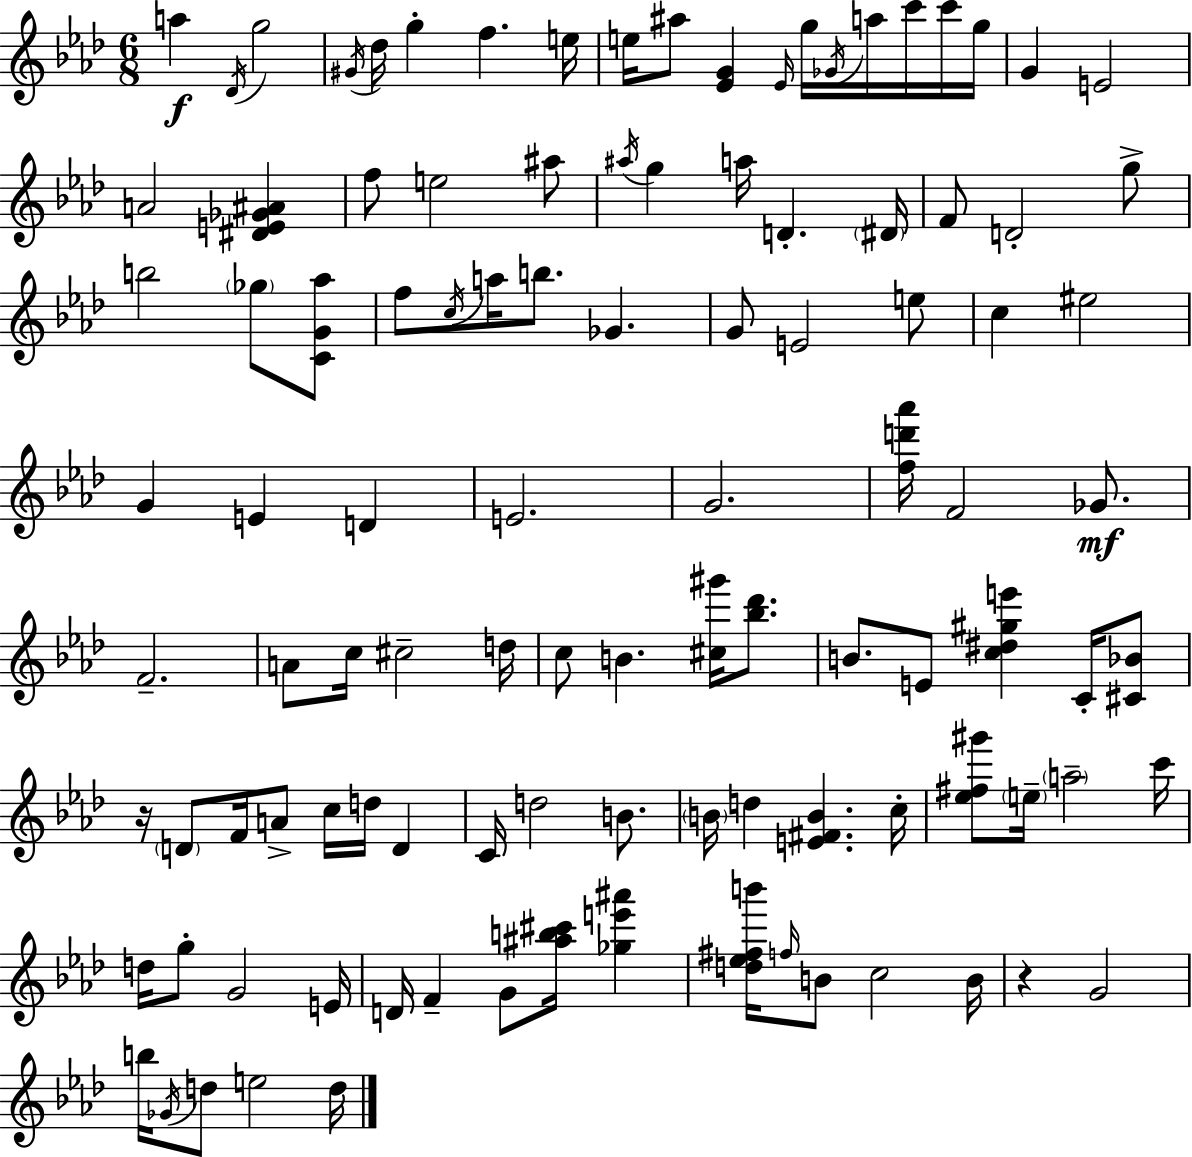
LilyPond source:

{
  \clef treble
  \numericTimeSignature
  \time 6/8
  \key aes \major
  a''4\f \acciaccatura { des'16 } g''2 | \acciaccatura { gis'16 } des''16 g''4-. f''4. e''16 | e''16 ais''8 <ees' g'>4 \grace { ees'16 } g''16 \acciaccatura { ges'16 } a''16 c'''16 c'''16 g''16 | g'4 e'2 | \break a'2 <dis' e' ges' ais'>4 | f''8 e''2 ais''8 | \acciaccatura { ais''16 } g''4 a''16 d'4.-. \parenthesize dis'16 | f'8 d'2-. g''8-> | \break b''2 \parenthesize ges''8 <c' g' aes''>8 | f''8 \acciaccatura { c''16 } a''16 b''8. ges'4. | g'8 e'2 e''8 | c''4 eis''2 | \break g'4 e'4 d'4 | e'2. | g'2. | <f'' d''' aes'''>16 f'2 ges'8.\mf | \break f'2.-- | a'8 c''16 cis''2-- d''16 | c''8 b'4. <cis'' gis'''>16 <bes'' des'''>8. | b'8. e'8 <c'' dis'' gis'' e'''>4 c'16-. <cis' bes'>8 | \break r16 \parenthesize d'8 f'16 a'8-> c''16 d''16 d'4 | c'16 d''2 b'8. | \parenthesize b'16 d''4 <e' fis' b'>4. c''16-. | <ees'' fis'' gis'''>8 \parenthesize e''16-- \parenthesize a''2-- c'''16 | \break d''16 g''8-. g'2 e'16 | d'16 f'4-- g'8 <ais'' b'' cis'''>16 <ges'' e''' ais'''>4 | <d'' ees'' fis'' b'''>16 \grace { f''16 } b'8 c''2 b'16 | r4 g'2 | \break b''16 \acciaccatura { ges'16 } d''8 e''2 d''16 | \bar "|."
}